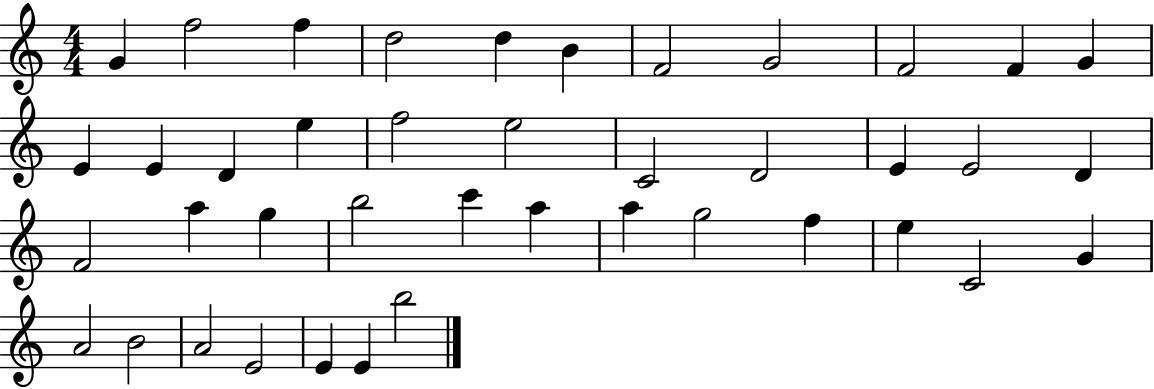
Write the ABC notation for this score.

X:1
T:
M:4/4
L:1/8
K:C
G2 f4 f2 | d4 d2 B2 | F4 G4 | F4 F2 G2 |
E2 E2 D2 e2 | f4 e4 | C4 D4 | E2 E4 D2 |
F4 a2 g2 | b4 c'2 a2 | a2 g4 f2 | e2 C4 G2 |
A4 B4 | A4 E4 | E2 E2 b4 |]